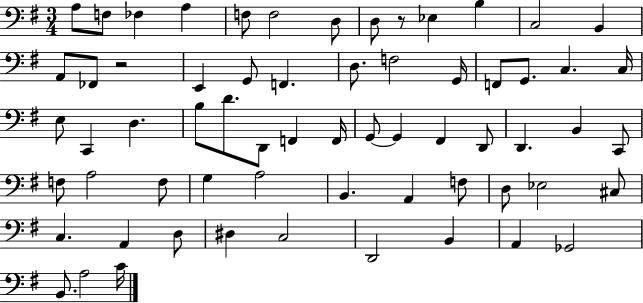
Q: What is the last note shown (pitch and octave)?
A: C4